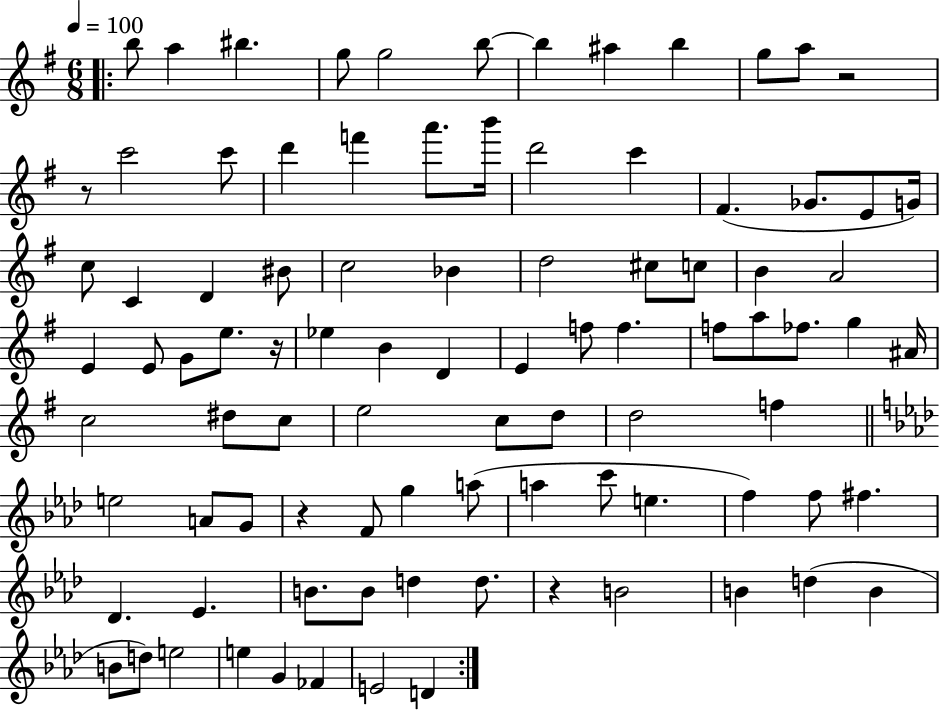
B5/e A5/q B#5/q. G5/e G5/h B5/e B5/q A#5/q B5/q G5/e A5/e R/h R/e C6/h C6/e D6/q F6/q A6/e. B6/s D6/h C6/q F#4/q. Gb4/e. E4/e G4/s C5/e C4/q D4/q B#4/e C5/h Bb4/q D5/h C#5/e C5/e B4/q A4/h E4/q E4/e G4/e E5/e. R/s Eb5/q B4/q D4/q E4/q F5/e F5/q. F5/e A5/e Fb5/e. G5/q A#4/s C5/h D#5/e C5/e E5/h C5/e D5/e D5/h F5/q E5/h A4/e G4/e R/q F4/e G5/q A5/e A5/q C6/e E5/q. F5/q F5/e F#5/q. Db4/q. Eb4/q. B4/e. B4/e D5/q D5/e. R/q B4/h B4/q D5/q B4/q B4/e D5/e E5/h E5/q G4/q Fb4/q E4/h D4/q